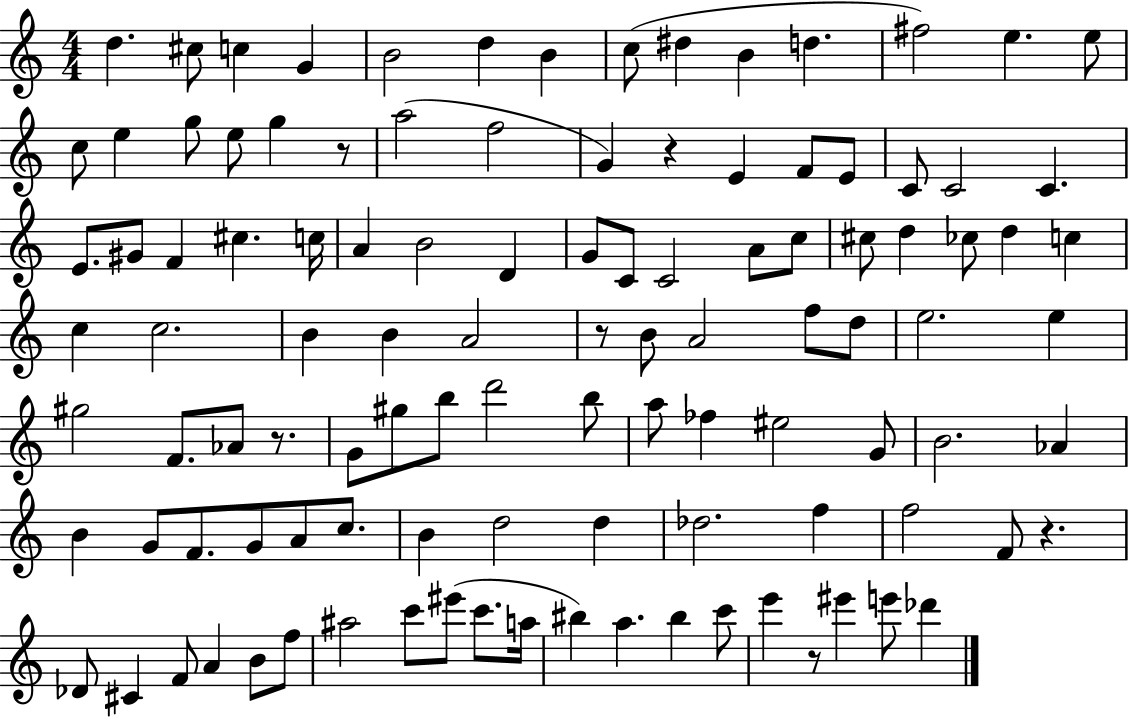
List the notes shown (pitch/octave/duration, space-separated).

D5/q. C#5/e C5/q G4/q B4/h D5/q B4/q C5/e D#5/q B4/q D5/q. F#5/h E5/q. E5/e C5/e E5/q G5/e E5/e G5/q R/e A5/h F5/h G4/q R/q E4/q F4/e E4/e C4/e C4/h C4/q. E4/e. G#4/e F4/q C#5/q. C5/s A4/q B4/h D4/q G4/e C4/e C4/h A4/e C5/e C#5/e D5/q Cb5/e D5/q C5/q C5/q C5/h. B4/q B4/q A4/h R/e B4/e A4/h F5/e D5/e E5/h. E5/q G#5/h F4/e. Ab4/e R/e. G4/e G#5/e B5/e D6/h B5/e A5/e Fb5/q E#5/h G4/e B4/h. Ab4/q B4/q G4/e F4/e. G4/e A4/e C5/e. B4/q D5/h D5/q Db5/h. F5/q F5/h F4/e R/q. Db4/e C#4/q F4/e A4/q B4/e F5/e A#5/h C6/e E#6/e C6/e. A5/s B#5/q A5/q. B#5/q C6/e E6/q R/e E#6/q E6/e Db6/q